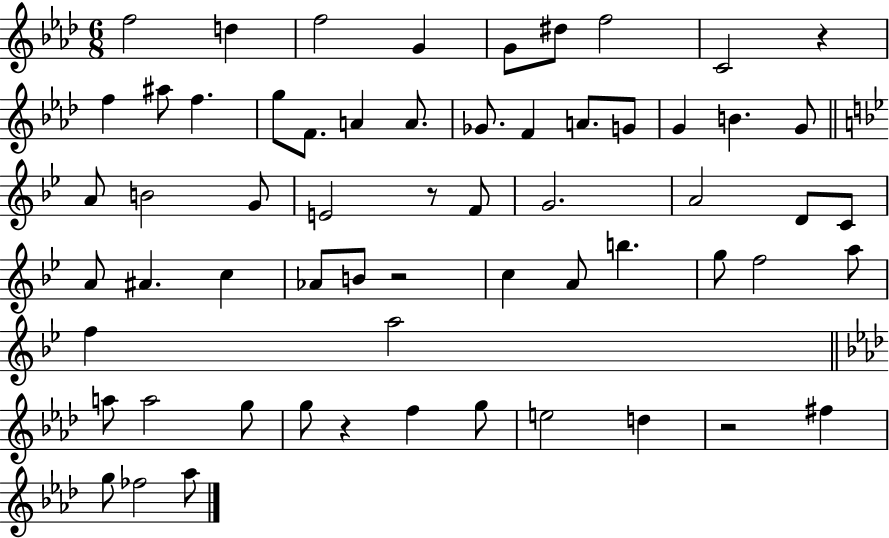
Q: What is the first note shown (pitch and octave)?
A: F5